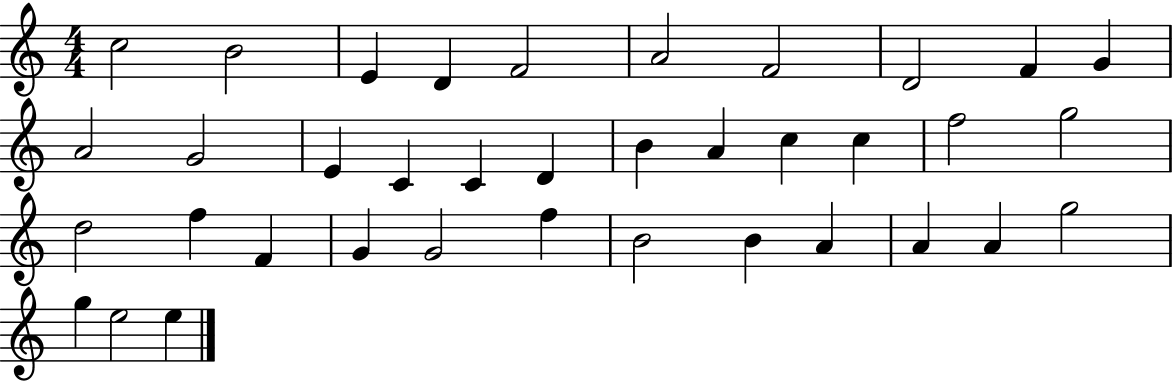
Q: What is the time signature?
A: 4/4